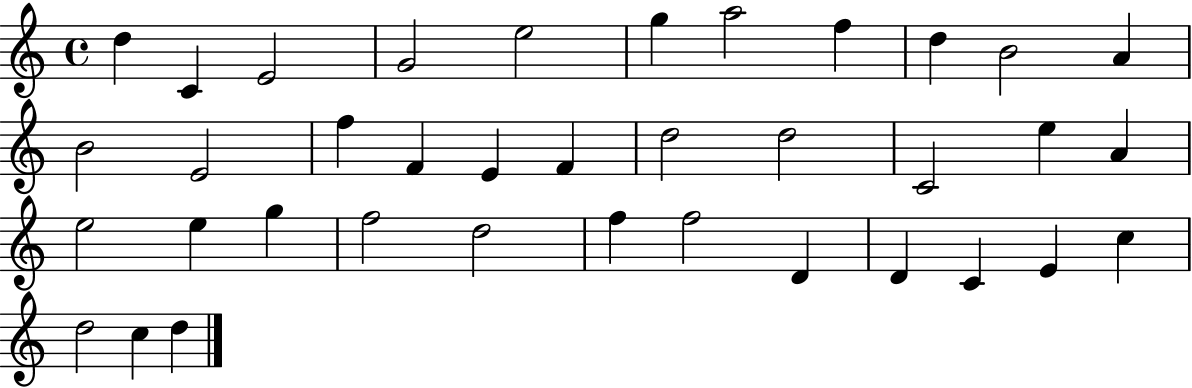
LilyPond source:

{
  \clef treble
  \time 4/4
  \defaultTimeSignature
  \key c \major
  d''4 c'4 e'2 | g'2 e''2 | g''4 a''2 f''4 | d''4 b'2 a'4 | \break b'2 e'2 | f''4 f'4 e'4 f'4 | d''2 d''2 | c'2 e''4 a'4 | \break e''2 e''4 g''4 | f''2 d''2 | f''4 f''2 d'4 | d'4 c'4 e'4 c''4 | \break d''2 c''4 d''4 | \bar "|."
}